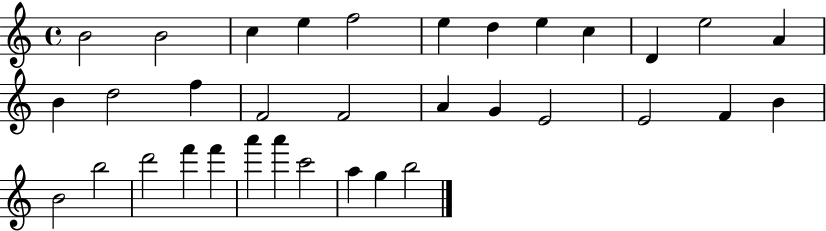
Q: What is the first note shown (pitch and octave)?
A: B4